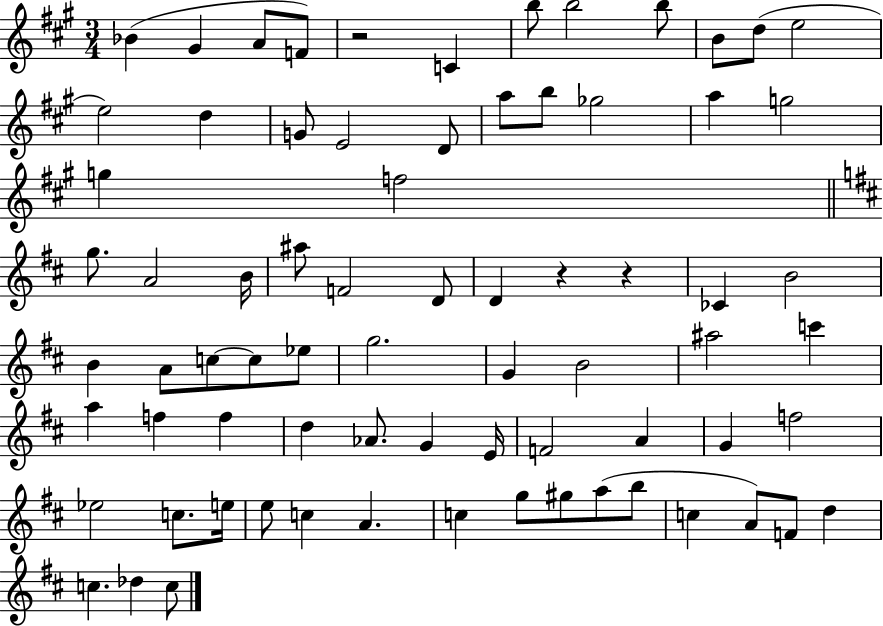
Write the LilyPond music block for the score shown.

{
  \clef treble
  \numericTimeSignature
  \time 3/4
  \key a \major
  bes'4( gis'4 a'8 f'8) | r2 c'4 | b''8 b''2 b''8 | b'8 d''8( e''2 | \break e''2) d''4 | g'8 e'2 d'8 | a''8 b''8 ges''2 | a''4 g''2 | \break g''4 f''2 | \bar "||" \break \key d \major g''8. a'2 b'16 | ais''8 f'2 d'8 | d'4 r4 r4 | ces'4 b'2 | \break b'4 a'8 c''8~ c''8 ees''8 | g''2. | g'4 b'2 | ais''2 c'''4 | \break a''4 f''4 f''4 | d''4 aes'8. g'4 e'16 | f'2 a'4 | g'4 f''2 | \break ees''2 c''8. e''16 | e''8 c''4 a'4. | c''4 g''8 gis''8 a''8( b''8 | c''4 a'8) f'8 d''4 | \break c''4. des''4 c''8 | \bar "|."
}